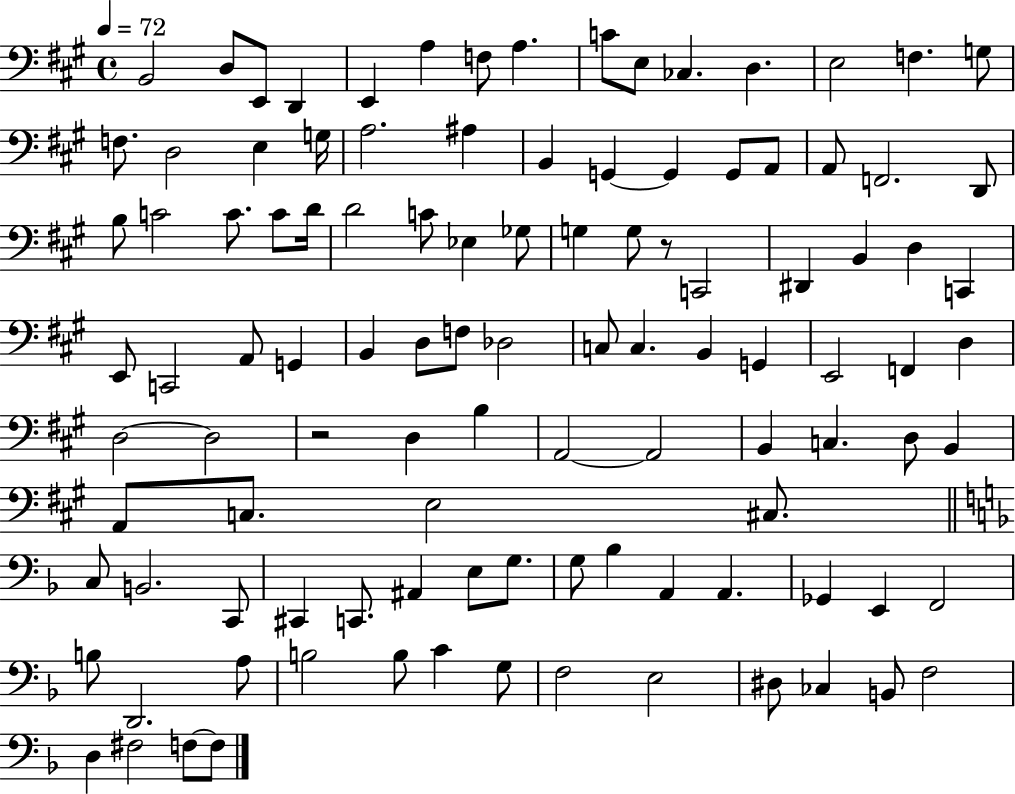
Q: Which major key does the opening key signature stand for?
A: A major